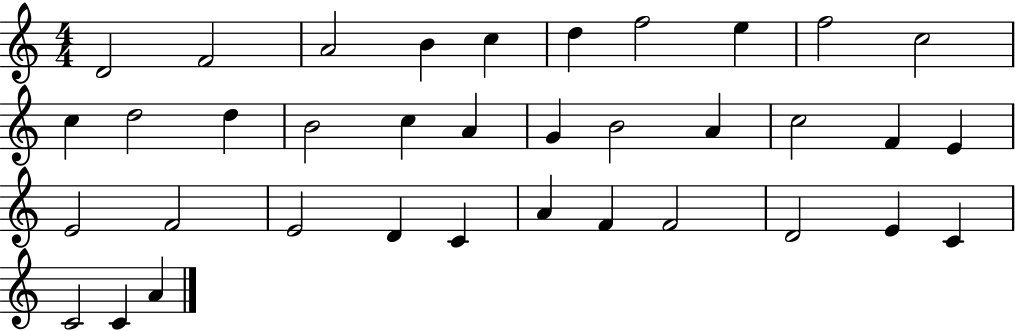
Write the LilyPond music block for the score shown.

{
  \clef treble
  \numericTimeSignature
  \time 4/4
  \key c \major
  d'2 f'2 | a'2 b'4 c''4 | d''4 f''2 e''4 | f''2 c''2 | \break c''4 d''2 d''4 | b'2 c''4 a'4 | g'4 b'2 a'4 | c''2 f'4 e'4 | \break e'2 f'2 | e'2 d'4 c'4 | a'4 f'4 f'2 | d'2 e'4 c'4 | \break c'2 c'4 a'4 | \bar "|."
}